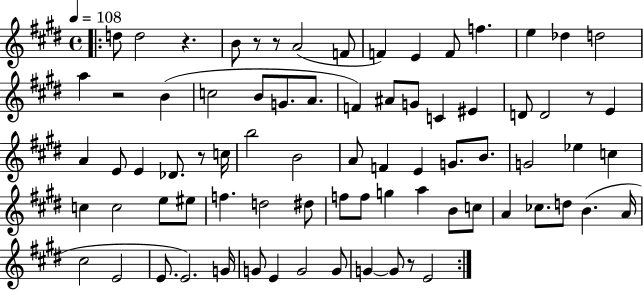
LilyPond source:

{
  \clef treble
  \time 4/4
  \defaultTimeSignature
  \key e \major
  \tempo 4 = 108
  \repeat volta 2 { \bar ".|:" d''8 d''2 r4. | b'8 r8 r8 a'2( f'8 | f'4) e'4 f'8 f''4. | e''4 des''4 d''2 | \break a''4 r2 b'4( | c''2 b'8 g'8. a'8. | f'4) ais'8 g'8 c'4 eis'4 | d'8 d'2 r8 e'4 | \break a'4 e'8 e'4 des'8. r8 c''16 | b''2 b'2 | a'8 f'4 e'4 g'8. b'8. | g'2 ees''4 c''4 | \break c''4 c''2 e''8 eis''8 | f''4. d''2 dis''8 | f''8 f''8 g''4 a''4 b'8 c''8 | a'4 ces''8. d''8 b'4.( a'16 | \break cis''2 e'2 | e'8. e'2.) g'16 | g'8 e'4 g'2 g'8 | g'4~ g'8 r8 e'2 | \break }
}